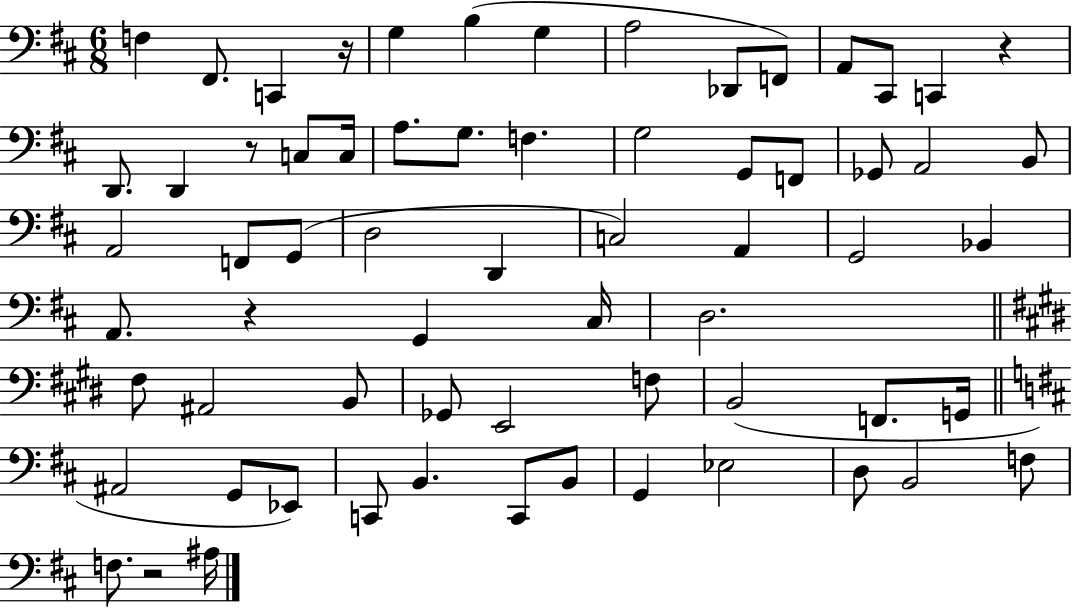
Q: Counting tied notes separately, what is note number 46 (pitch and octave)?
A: F2